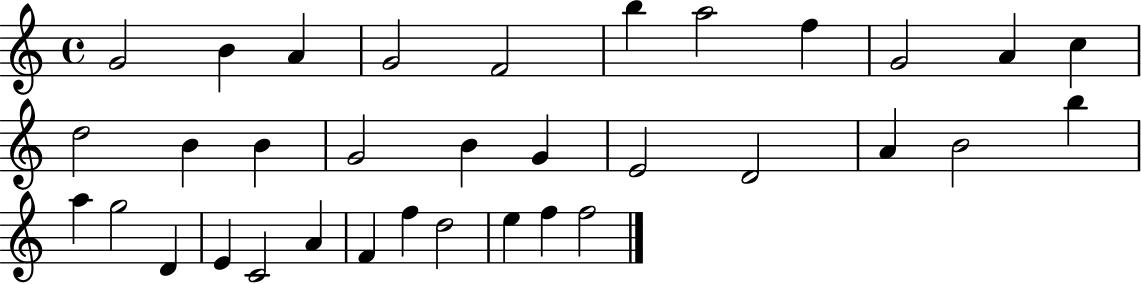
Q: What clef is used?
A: treble